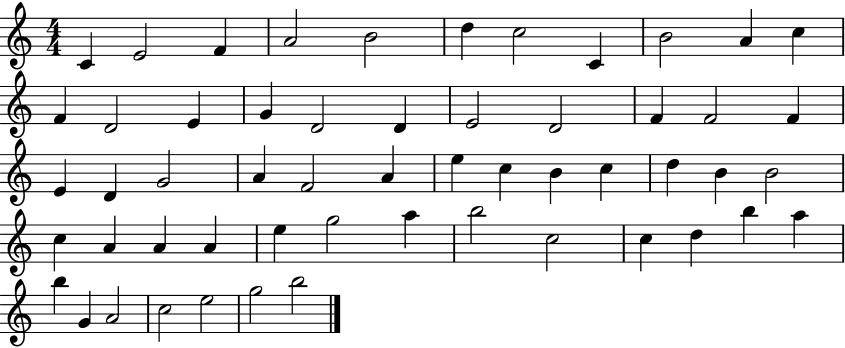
C4/q E4/h F4/q A4/h B4/h D5/q C5/h C4/q B4/h A4/q C5/q F4/q D4/h E4/q G4/q D4/h D4/q E4/h D4/h F4/q F4/h F4/q E4/q D4/q G4/h A4/q F4/h A4/q E5/q C5/q B4/q C5/q D5/q B4/q B4/h C5/q A4/q A4/q A4/q E5/q G5/h A5/q B5/h C5/h C5/q D5/q B5/q A5/q B5/q G4/q A4/h C5/h E5/h G5/h B5/h